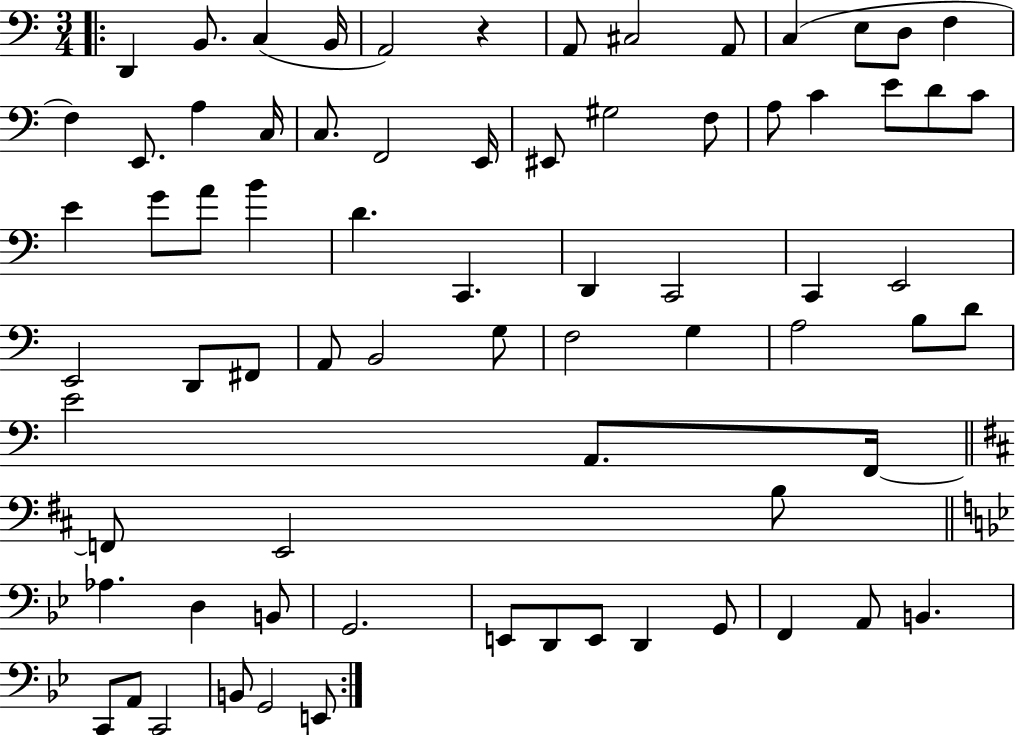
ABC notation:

X:1
T:
M:3/4
L:1/8
K:C clef=bass
|: D,,2 B,,3/2 (C,2 B,,/2 | A,,4) z2 | A,, ^C,4 A,, | (C,2 E, D, F,2 |
F,2) E,,3/2 A,2 C,/2 | C,3/2 F,,4 E,,/2 | ^E,, ^G,4 F, | A, C2 E D C |
E2 G A B2 | D3 C,,3 | D,,2 C,,4 | C,,2 E,,4 |
E,,4 D,, ^F,, | A,, B,,4 G, | F,4 G,2 | A,4 B, D |
E4 A,,3/2 F,,/2- ||
K:D clef=bass
=F,, E,,4 B, ||
K:Gm clef=bass
_A,3 D,2 =B,, | G,,6 | =E,, D,, =E,, D,,2 G,, | F,,2 A,, =B,,3 |
C,, A,, C,,4 | =B,, G,,4 =E,, :|